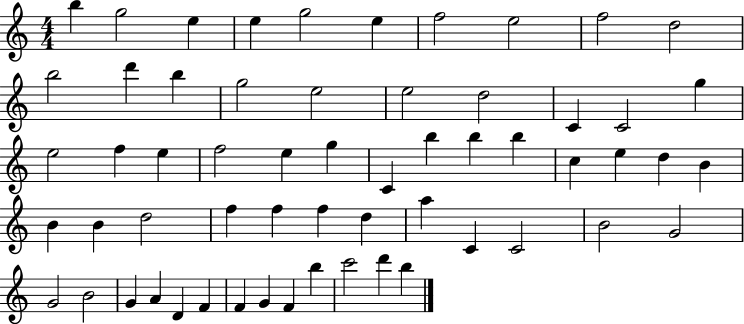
B5/q G5/h E5/q E5/q G5/h E5/q F5/h E5/h F5/h D5/h B5/h D6/q B5/q G5/h E5/h E5/h D5/h C4/q C4/h G5/q E5/h F5/q E5/q F5/h E5/q G5/q C4/q B5/q B5/q B5/q C5/q E5/q D5/q B4/q B4/q B4/q D5/h F5/q F5/q F5/q D5/q A5/q C4/q C4/h B4/h G4/h G4/h B4/h G4/q A4/q D4/q F4/q F4/q G4/q F4/q B5/q C6/h D6/q B5/q